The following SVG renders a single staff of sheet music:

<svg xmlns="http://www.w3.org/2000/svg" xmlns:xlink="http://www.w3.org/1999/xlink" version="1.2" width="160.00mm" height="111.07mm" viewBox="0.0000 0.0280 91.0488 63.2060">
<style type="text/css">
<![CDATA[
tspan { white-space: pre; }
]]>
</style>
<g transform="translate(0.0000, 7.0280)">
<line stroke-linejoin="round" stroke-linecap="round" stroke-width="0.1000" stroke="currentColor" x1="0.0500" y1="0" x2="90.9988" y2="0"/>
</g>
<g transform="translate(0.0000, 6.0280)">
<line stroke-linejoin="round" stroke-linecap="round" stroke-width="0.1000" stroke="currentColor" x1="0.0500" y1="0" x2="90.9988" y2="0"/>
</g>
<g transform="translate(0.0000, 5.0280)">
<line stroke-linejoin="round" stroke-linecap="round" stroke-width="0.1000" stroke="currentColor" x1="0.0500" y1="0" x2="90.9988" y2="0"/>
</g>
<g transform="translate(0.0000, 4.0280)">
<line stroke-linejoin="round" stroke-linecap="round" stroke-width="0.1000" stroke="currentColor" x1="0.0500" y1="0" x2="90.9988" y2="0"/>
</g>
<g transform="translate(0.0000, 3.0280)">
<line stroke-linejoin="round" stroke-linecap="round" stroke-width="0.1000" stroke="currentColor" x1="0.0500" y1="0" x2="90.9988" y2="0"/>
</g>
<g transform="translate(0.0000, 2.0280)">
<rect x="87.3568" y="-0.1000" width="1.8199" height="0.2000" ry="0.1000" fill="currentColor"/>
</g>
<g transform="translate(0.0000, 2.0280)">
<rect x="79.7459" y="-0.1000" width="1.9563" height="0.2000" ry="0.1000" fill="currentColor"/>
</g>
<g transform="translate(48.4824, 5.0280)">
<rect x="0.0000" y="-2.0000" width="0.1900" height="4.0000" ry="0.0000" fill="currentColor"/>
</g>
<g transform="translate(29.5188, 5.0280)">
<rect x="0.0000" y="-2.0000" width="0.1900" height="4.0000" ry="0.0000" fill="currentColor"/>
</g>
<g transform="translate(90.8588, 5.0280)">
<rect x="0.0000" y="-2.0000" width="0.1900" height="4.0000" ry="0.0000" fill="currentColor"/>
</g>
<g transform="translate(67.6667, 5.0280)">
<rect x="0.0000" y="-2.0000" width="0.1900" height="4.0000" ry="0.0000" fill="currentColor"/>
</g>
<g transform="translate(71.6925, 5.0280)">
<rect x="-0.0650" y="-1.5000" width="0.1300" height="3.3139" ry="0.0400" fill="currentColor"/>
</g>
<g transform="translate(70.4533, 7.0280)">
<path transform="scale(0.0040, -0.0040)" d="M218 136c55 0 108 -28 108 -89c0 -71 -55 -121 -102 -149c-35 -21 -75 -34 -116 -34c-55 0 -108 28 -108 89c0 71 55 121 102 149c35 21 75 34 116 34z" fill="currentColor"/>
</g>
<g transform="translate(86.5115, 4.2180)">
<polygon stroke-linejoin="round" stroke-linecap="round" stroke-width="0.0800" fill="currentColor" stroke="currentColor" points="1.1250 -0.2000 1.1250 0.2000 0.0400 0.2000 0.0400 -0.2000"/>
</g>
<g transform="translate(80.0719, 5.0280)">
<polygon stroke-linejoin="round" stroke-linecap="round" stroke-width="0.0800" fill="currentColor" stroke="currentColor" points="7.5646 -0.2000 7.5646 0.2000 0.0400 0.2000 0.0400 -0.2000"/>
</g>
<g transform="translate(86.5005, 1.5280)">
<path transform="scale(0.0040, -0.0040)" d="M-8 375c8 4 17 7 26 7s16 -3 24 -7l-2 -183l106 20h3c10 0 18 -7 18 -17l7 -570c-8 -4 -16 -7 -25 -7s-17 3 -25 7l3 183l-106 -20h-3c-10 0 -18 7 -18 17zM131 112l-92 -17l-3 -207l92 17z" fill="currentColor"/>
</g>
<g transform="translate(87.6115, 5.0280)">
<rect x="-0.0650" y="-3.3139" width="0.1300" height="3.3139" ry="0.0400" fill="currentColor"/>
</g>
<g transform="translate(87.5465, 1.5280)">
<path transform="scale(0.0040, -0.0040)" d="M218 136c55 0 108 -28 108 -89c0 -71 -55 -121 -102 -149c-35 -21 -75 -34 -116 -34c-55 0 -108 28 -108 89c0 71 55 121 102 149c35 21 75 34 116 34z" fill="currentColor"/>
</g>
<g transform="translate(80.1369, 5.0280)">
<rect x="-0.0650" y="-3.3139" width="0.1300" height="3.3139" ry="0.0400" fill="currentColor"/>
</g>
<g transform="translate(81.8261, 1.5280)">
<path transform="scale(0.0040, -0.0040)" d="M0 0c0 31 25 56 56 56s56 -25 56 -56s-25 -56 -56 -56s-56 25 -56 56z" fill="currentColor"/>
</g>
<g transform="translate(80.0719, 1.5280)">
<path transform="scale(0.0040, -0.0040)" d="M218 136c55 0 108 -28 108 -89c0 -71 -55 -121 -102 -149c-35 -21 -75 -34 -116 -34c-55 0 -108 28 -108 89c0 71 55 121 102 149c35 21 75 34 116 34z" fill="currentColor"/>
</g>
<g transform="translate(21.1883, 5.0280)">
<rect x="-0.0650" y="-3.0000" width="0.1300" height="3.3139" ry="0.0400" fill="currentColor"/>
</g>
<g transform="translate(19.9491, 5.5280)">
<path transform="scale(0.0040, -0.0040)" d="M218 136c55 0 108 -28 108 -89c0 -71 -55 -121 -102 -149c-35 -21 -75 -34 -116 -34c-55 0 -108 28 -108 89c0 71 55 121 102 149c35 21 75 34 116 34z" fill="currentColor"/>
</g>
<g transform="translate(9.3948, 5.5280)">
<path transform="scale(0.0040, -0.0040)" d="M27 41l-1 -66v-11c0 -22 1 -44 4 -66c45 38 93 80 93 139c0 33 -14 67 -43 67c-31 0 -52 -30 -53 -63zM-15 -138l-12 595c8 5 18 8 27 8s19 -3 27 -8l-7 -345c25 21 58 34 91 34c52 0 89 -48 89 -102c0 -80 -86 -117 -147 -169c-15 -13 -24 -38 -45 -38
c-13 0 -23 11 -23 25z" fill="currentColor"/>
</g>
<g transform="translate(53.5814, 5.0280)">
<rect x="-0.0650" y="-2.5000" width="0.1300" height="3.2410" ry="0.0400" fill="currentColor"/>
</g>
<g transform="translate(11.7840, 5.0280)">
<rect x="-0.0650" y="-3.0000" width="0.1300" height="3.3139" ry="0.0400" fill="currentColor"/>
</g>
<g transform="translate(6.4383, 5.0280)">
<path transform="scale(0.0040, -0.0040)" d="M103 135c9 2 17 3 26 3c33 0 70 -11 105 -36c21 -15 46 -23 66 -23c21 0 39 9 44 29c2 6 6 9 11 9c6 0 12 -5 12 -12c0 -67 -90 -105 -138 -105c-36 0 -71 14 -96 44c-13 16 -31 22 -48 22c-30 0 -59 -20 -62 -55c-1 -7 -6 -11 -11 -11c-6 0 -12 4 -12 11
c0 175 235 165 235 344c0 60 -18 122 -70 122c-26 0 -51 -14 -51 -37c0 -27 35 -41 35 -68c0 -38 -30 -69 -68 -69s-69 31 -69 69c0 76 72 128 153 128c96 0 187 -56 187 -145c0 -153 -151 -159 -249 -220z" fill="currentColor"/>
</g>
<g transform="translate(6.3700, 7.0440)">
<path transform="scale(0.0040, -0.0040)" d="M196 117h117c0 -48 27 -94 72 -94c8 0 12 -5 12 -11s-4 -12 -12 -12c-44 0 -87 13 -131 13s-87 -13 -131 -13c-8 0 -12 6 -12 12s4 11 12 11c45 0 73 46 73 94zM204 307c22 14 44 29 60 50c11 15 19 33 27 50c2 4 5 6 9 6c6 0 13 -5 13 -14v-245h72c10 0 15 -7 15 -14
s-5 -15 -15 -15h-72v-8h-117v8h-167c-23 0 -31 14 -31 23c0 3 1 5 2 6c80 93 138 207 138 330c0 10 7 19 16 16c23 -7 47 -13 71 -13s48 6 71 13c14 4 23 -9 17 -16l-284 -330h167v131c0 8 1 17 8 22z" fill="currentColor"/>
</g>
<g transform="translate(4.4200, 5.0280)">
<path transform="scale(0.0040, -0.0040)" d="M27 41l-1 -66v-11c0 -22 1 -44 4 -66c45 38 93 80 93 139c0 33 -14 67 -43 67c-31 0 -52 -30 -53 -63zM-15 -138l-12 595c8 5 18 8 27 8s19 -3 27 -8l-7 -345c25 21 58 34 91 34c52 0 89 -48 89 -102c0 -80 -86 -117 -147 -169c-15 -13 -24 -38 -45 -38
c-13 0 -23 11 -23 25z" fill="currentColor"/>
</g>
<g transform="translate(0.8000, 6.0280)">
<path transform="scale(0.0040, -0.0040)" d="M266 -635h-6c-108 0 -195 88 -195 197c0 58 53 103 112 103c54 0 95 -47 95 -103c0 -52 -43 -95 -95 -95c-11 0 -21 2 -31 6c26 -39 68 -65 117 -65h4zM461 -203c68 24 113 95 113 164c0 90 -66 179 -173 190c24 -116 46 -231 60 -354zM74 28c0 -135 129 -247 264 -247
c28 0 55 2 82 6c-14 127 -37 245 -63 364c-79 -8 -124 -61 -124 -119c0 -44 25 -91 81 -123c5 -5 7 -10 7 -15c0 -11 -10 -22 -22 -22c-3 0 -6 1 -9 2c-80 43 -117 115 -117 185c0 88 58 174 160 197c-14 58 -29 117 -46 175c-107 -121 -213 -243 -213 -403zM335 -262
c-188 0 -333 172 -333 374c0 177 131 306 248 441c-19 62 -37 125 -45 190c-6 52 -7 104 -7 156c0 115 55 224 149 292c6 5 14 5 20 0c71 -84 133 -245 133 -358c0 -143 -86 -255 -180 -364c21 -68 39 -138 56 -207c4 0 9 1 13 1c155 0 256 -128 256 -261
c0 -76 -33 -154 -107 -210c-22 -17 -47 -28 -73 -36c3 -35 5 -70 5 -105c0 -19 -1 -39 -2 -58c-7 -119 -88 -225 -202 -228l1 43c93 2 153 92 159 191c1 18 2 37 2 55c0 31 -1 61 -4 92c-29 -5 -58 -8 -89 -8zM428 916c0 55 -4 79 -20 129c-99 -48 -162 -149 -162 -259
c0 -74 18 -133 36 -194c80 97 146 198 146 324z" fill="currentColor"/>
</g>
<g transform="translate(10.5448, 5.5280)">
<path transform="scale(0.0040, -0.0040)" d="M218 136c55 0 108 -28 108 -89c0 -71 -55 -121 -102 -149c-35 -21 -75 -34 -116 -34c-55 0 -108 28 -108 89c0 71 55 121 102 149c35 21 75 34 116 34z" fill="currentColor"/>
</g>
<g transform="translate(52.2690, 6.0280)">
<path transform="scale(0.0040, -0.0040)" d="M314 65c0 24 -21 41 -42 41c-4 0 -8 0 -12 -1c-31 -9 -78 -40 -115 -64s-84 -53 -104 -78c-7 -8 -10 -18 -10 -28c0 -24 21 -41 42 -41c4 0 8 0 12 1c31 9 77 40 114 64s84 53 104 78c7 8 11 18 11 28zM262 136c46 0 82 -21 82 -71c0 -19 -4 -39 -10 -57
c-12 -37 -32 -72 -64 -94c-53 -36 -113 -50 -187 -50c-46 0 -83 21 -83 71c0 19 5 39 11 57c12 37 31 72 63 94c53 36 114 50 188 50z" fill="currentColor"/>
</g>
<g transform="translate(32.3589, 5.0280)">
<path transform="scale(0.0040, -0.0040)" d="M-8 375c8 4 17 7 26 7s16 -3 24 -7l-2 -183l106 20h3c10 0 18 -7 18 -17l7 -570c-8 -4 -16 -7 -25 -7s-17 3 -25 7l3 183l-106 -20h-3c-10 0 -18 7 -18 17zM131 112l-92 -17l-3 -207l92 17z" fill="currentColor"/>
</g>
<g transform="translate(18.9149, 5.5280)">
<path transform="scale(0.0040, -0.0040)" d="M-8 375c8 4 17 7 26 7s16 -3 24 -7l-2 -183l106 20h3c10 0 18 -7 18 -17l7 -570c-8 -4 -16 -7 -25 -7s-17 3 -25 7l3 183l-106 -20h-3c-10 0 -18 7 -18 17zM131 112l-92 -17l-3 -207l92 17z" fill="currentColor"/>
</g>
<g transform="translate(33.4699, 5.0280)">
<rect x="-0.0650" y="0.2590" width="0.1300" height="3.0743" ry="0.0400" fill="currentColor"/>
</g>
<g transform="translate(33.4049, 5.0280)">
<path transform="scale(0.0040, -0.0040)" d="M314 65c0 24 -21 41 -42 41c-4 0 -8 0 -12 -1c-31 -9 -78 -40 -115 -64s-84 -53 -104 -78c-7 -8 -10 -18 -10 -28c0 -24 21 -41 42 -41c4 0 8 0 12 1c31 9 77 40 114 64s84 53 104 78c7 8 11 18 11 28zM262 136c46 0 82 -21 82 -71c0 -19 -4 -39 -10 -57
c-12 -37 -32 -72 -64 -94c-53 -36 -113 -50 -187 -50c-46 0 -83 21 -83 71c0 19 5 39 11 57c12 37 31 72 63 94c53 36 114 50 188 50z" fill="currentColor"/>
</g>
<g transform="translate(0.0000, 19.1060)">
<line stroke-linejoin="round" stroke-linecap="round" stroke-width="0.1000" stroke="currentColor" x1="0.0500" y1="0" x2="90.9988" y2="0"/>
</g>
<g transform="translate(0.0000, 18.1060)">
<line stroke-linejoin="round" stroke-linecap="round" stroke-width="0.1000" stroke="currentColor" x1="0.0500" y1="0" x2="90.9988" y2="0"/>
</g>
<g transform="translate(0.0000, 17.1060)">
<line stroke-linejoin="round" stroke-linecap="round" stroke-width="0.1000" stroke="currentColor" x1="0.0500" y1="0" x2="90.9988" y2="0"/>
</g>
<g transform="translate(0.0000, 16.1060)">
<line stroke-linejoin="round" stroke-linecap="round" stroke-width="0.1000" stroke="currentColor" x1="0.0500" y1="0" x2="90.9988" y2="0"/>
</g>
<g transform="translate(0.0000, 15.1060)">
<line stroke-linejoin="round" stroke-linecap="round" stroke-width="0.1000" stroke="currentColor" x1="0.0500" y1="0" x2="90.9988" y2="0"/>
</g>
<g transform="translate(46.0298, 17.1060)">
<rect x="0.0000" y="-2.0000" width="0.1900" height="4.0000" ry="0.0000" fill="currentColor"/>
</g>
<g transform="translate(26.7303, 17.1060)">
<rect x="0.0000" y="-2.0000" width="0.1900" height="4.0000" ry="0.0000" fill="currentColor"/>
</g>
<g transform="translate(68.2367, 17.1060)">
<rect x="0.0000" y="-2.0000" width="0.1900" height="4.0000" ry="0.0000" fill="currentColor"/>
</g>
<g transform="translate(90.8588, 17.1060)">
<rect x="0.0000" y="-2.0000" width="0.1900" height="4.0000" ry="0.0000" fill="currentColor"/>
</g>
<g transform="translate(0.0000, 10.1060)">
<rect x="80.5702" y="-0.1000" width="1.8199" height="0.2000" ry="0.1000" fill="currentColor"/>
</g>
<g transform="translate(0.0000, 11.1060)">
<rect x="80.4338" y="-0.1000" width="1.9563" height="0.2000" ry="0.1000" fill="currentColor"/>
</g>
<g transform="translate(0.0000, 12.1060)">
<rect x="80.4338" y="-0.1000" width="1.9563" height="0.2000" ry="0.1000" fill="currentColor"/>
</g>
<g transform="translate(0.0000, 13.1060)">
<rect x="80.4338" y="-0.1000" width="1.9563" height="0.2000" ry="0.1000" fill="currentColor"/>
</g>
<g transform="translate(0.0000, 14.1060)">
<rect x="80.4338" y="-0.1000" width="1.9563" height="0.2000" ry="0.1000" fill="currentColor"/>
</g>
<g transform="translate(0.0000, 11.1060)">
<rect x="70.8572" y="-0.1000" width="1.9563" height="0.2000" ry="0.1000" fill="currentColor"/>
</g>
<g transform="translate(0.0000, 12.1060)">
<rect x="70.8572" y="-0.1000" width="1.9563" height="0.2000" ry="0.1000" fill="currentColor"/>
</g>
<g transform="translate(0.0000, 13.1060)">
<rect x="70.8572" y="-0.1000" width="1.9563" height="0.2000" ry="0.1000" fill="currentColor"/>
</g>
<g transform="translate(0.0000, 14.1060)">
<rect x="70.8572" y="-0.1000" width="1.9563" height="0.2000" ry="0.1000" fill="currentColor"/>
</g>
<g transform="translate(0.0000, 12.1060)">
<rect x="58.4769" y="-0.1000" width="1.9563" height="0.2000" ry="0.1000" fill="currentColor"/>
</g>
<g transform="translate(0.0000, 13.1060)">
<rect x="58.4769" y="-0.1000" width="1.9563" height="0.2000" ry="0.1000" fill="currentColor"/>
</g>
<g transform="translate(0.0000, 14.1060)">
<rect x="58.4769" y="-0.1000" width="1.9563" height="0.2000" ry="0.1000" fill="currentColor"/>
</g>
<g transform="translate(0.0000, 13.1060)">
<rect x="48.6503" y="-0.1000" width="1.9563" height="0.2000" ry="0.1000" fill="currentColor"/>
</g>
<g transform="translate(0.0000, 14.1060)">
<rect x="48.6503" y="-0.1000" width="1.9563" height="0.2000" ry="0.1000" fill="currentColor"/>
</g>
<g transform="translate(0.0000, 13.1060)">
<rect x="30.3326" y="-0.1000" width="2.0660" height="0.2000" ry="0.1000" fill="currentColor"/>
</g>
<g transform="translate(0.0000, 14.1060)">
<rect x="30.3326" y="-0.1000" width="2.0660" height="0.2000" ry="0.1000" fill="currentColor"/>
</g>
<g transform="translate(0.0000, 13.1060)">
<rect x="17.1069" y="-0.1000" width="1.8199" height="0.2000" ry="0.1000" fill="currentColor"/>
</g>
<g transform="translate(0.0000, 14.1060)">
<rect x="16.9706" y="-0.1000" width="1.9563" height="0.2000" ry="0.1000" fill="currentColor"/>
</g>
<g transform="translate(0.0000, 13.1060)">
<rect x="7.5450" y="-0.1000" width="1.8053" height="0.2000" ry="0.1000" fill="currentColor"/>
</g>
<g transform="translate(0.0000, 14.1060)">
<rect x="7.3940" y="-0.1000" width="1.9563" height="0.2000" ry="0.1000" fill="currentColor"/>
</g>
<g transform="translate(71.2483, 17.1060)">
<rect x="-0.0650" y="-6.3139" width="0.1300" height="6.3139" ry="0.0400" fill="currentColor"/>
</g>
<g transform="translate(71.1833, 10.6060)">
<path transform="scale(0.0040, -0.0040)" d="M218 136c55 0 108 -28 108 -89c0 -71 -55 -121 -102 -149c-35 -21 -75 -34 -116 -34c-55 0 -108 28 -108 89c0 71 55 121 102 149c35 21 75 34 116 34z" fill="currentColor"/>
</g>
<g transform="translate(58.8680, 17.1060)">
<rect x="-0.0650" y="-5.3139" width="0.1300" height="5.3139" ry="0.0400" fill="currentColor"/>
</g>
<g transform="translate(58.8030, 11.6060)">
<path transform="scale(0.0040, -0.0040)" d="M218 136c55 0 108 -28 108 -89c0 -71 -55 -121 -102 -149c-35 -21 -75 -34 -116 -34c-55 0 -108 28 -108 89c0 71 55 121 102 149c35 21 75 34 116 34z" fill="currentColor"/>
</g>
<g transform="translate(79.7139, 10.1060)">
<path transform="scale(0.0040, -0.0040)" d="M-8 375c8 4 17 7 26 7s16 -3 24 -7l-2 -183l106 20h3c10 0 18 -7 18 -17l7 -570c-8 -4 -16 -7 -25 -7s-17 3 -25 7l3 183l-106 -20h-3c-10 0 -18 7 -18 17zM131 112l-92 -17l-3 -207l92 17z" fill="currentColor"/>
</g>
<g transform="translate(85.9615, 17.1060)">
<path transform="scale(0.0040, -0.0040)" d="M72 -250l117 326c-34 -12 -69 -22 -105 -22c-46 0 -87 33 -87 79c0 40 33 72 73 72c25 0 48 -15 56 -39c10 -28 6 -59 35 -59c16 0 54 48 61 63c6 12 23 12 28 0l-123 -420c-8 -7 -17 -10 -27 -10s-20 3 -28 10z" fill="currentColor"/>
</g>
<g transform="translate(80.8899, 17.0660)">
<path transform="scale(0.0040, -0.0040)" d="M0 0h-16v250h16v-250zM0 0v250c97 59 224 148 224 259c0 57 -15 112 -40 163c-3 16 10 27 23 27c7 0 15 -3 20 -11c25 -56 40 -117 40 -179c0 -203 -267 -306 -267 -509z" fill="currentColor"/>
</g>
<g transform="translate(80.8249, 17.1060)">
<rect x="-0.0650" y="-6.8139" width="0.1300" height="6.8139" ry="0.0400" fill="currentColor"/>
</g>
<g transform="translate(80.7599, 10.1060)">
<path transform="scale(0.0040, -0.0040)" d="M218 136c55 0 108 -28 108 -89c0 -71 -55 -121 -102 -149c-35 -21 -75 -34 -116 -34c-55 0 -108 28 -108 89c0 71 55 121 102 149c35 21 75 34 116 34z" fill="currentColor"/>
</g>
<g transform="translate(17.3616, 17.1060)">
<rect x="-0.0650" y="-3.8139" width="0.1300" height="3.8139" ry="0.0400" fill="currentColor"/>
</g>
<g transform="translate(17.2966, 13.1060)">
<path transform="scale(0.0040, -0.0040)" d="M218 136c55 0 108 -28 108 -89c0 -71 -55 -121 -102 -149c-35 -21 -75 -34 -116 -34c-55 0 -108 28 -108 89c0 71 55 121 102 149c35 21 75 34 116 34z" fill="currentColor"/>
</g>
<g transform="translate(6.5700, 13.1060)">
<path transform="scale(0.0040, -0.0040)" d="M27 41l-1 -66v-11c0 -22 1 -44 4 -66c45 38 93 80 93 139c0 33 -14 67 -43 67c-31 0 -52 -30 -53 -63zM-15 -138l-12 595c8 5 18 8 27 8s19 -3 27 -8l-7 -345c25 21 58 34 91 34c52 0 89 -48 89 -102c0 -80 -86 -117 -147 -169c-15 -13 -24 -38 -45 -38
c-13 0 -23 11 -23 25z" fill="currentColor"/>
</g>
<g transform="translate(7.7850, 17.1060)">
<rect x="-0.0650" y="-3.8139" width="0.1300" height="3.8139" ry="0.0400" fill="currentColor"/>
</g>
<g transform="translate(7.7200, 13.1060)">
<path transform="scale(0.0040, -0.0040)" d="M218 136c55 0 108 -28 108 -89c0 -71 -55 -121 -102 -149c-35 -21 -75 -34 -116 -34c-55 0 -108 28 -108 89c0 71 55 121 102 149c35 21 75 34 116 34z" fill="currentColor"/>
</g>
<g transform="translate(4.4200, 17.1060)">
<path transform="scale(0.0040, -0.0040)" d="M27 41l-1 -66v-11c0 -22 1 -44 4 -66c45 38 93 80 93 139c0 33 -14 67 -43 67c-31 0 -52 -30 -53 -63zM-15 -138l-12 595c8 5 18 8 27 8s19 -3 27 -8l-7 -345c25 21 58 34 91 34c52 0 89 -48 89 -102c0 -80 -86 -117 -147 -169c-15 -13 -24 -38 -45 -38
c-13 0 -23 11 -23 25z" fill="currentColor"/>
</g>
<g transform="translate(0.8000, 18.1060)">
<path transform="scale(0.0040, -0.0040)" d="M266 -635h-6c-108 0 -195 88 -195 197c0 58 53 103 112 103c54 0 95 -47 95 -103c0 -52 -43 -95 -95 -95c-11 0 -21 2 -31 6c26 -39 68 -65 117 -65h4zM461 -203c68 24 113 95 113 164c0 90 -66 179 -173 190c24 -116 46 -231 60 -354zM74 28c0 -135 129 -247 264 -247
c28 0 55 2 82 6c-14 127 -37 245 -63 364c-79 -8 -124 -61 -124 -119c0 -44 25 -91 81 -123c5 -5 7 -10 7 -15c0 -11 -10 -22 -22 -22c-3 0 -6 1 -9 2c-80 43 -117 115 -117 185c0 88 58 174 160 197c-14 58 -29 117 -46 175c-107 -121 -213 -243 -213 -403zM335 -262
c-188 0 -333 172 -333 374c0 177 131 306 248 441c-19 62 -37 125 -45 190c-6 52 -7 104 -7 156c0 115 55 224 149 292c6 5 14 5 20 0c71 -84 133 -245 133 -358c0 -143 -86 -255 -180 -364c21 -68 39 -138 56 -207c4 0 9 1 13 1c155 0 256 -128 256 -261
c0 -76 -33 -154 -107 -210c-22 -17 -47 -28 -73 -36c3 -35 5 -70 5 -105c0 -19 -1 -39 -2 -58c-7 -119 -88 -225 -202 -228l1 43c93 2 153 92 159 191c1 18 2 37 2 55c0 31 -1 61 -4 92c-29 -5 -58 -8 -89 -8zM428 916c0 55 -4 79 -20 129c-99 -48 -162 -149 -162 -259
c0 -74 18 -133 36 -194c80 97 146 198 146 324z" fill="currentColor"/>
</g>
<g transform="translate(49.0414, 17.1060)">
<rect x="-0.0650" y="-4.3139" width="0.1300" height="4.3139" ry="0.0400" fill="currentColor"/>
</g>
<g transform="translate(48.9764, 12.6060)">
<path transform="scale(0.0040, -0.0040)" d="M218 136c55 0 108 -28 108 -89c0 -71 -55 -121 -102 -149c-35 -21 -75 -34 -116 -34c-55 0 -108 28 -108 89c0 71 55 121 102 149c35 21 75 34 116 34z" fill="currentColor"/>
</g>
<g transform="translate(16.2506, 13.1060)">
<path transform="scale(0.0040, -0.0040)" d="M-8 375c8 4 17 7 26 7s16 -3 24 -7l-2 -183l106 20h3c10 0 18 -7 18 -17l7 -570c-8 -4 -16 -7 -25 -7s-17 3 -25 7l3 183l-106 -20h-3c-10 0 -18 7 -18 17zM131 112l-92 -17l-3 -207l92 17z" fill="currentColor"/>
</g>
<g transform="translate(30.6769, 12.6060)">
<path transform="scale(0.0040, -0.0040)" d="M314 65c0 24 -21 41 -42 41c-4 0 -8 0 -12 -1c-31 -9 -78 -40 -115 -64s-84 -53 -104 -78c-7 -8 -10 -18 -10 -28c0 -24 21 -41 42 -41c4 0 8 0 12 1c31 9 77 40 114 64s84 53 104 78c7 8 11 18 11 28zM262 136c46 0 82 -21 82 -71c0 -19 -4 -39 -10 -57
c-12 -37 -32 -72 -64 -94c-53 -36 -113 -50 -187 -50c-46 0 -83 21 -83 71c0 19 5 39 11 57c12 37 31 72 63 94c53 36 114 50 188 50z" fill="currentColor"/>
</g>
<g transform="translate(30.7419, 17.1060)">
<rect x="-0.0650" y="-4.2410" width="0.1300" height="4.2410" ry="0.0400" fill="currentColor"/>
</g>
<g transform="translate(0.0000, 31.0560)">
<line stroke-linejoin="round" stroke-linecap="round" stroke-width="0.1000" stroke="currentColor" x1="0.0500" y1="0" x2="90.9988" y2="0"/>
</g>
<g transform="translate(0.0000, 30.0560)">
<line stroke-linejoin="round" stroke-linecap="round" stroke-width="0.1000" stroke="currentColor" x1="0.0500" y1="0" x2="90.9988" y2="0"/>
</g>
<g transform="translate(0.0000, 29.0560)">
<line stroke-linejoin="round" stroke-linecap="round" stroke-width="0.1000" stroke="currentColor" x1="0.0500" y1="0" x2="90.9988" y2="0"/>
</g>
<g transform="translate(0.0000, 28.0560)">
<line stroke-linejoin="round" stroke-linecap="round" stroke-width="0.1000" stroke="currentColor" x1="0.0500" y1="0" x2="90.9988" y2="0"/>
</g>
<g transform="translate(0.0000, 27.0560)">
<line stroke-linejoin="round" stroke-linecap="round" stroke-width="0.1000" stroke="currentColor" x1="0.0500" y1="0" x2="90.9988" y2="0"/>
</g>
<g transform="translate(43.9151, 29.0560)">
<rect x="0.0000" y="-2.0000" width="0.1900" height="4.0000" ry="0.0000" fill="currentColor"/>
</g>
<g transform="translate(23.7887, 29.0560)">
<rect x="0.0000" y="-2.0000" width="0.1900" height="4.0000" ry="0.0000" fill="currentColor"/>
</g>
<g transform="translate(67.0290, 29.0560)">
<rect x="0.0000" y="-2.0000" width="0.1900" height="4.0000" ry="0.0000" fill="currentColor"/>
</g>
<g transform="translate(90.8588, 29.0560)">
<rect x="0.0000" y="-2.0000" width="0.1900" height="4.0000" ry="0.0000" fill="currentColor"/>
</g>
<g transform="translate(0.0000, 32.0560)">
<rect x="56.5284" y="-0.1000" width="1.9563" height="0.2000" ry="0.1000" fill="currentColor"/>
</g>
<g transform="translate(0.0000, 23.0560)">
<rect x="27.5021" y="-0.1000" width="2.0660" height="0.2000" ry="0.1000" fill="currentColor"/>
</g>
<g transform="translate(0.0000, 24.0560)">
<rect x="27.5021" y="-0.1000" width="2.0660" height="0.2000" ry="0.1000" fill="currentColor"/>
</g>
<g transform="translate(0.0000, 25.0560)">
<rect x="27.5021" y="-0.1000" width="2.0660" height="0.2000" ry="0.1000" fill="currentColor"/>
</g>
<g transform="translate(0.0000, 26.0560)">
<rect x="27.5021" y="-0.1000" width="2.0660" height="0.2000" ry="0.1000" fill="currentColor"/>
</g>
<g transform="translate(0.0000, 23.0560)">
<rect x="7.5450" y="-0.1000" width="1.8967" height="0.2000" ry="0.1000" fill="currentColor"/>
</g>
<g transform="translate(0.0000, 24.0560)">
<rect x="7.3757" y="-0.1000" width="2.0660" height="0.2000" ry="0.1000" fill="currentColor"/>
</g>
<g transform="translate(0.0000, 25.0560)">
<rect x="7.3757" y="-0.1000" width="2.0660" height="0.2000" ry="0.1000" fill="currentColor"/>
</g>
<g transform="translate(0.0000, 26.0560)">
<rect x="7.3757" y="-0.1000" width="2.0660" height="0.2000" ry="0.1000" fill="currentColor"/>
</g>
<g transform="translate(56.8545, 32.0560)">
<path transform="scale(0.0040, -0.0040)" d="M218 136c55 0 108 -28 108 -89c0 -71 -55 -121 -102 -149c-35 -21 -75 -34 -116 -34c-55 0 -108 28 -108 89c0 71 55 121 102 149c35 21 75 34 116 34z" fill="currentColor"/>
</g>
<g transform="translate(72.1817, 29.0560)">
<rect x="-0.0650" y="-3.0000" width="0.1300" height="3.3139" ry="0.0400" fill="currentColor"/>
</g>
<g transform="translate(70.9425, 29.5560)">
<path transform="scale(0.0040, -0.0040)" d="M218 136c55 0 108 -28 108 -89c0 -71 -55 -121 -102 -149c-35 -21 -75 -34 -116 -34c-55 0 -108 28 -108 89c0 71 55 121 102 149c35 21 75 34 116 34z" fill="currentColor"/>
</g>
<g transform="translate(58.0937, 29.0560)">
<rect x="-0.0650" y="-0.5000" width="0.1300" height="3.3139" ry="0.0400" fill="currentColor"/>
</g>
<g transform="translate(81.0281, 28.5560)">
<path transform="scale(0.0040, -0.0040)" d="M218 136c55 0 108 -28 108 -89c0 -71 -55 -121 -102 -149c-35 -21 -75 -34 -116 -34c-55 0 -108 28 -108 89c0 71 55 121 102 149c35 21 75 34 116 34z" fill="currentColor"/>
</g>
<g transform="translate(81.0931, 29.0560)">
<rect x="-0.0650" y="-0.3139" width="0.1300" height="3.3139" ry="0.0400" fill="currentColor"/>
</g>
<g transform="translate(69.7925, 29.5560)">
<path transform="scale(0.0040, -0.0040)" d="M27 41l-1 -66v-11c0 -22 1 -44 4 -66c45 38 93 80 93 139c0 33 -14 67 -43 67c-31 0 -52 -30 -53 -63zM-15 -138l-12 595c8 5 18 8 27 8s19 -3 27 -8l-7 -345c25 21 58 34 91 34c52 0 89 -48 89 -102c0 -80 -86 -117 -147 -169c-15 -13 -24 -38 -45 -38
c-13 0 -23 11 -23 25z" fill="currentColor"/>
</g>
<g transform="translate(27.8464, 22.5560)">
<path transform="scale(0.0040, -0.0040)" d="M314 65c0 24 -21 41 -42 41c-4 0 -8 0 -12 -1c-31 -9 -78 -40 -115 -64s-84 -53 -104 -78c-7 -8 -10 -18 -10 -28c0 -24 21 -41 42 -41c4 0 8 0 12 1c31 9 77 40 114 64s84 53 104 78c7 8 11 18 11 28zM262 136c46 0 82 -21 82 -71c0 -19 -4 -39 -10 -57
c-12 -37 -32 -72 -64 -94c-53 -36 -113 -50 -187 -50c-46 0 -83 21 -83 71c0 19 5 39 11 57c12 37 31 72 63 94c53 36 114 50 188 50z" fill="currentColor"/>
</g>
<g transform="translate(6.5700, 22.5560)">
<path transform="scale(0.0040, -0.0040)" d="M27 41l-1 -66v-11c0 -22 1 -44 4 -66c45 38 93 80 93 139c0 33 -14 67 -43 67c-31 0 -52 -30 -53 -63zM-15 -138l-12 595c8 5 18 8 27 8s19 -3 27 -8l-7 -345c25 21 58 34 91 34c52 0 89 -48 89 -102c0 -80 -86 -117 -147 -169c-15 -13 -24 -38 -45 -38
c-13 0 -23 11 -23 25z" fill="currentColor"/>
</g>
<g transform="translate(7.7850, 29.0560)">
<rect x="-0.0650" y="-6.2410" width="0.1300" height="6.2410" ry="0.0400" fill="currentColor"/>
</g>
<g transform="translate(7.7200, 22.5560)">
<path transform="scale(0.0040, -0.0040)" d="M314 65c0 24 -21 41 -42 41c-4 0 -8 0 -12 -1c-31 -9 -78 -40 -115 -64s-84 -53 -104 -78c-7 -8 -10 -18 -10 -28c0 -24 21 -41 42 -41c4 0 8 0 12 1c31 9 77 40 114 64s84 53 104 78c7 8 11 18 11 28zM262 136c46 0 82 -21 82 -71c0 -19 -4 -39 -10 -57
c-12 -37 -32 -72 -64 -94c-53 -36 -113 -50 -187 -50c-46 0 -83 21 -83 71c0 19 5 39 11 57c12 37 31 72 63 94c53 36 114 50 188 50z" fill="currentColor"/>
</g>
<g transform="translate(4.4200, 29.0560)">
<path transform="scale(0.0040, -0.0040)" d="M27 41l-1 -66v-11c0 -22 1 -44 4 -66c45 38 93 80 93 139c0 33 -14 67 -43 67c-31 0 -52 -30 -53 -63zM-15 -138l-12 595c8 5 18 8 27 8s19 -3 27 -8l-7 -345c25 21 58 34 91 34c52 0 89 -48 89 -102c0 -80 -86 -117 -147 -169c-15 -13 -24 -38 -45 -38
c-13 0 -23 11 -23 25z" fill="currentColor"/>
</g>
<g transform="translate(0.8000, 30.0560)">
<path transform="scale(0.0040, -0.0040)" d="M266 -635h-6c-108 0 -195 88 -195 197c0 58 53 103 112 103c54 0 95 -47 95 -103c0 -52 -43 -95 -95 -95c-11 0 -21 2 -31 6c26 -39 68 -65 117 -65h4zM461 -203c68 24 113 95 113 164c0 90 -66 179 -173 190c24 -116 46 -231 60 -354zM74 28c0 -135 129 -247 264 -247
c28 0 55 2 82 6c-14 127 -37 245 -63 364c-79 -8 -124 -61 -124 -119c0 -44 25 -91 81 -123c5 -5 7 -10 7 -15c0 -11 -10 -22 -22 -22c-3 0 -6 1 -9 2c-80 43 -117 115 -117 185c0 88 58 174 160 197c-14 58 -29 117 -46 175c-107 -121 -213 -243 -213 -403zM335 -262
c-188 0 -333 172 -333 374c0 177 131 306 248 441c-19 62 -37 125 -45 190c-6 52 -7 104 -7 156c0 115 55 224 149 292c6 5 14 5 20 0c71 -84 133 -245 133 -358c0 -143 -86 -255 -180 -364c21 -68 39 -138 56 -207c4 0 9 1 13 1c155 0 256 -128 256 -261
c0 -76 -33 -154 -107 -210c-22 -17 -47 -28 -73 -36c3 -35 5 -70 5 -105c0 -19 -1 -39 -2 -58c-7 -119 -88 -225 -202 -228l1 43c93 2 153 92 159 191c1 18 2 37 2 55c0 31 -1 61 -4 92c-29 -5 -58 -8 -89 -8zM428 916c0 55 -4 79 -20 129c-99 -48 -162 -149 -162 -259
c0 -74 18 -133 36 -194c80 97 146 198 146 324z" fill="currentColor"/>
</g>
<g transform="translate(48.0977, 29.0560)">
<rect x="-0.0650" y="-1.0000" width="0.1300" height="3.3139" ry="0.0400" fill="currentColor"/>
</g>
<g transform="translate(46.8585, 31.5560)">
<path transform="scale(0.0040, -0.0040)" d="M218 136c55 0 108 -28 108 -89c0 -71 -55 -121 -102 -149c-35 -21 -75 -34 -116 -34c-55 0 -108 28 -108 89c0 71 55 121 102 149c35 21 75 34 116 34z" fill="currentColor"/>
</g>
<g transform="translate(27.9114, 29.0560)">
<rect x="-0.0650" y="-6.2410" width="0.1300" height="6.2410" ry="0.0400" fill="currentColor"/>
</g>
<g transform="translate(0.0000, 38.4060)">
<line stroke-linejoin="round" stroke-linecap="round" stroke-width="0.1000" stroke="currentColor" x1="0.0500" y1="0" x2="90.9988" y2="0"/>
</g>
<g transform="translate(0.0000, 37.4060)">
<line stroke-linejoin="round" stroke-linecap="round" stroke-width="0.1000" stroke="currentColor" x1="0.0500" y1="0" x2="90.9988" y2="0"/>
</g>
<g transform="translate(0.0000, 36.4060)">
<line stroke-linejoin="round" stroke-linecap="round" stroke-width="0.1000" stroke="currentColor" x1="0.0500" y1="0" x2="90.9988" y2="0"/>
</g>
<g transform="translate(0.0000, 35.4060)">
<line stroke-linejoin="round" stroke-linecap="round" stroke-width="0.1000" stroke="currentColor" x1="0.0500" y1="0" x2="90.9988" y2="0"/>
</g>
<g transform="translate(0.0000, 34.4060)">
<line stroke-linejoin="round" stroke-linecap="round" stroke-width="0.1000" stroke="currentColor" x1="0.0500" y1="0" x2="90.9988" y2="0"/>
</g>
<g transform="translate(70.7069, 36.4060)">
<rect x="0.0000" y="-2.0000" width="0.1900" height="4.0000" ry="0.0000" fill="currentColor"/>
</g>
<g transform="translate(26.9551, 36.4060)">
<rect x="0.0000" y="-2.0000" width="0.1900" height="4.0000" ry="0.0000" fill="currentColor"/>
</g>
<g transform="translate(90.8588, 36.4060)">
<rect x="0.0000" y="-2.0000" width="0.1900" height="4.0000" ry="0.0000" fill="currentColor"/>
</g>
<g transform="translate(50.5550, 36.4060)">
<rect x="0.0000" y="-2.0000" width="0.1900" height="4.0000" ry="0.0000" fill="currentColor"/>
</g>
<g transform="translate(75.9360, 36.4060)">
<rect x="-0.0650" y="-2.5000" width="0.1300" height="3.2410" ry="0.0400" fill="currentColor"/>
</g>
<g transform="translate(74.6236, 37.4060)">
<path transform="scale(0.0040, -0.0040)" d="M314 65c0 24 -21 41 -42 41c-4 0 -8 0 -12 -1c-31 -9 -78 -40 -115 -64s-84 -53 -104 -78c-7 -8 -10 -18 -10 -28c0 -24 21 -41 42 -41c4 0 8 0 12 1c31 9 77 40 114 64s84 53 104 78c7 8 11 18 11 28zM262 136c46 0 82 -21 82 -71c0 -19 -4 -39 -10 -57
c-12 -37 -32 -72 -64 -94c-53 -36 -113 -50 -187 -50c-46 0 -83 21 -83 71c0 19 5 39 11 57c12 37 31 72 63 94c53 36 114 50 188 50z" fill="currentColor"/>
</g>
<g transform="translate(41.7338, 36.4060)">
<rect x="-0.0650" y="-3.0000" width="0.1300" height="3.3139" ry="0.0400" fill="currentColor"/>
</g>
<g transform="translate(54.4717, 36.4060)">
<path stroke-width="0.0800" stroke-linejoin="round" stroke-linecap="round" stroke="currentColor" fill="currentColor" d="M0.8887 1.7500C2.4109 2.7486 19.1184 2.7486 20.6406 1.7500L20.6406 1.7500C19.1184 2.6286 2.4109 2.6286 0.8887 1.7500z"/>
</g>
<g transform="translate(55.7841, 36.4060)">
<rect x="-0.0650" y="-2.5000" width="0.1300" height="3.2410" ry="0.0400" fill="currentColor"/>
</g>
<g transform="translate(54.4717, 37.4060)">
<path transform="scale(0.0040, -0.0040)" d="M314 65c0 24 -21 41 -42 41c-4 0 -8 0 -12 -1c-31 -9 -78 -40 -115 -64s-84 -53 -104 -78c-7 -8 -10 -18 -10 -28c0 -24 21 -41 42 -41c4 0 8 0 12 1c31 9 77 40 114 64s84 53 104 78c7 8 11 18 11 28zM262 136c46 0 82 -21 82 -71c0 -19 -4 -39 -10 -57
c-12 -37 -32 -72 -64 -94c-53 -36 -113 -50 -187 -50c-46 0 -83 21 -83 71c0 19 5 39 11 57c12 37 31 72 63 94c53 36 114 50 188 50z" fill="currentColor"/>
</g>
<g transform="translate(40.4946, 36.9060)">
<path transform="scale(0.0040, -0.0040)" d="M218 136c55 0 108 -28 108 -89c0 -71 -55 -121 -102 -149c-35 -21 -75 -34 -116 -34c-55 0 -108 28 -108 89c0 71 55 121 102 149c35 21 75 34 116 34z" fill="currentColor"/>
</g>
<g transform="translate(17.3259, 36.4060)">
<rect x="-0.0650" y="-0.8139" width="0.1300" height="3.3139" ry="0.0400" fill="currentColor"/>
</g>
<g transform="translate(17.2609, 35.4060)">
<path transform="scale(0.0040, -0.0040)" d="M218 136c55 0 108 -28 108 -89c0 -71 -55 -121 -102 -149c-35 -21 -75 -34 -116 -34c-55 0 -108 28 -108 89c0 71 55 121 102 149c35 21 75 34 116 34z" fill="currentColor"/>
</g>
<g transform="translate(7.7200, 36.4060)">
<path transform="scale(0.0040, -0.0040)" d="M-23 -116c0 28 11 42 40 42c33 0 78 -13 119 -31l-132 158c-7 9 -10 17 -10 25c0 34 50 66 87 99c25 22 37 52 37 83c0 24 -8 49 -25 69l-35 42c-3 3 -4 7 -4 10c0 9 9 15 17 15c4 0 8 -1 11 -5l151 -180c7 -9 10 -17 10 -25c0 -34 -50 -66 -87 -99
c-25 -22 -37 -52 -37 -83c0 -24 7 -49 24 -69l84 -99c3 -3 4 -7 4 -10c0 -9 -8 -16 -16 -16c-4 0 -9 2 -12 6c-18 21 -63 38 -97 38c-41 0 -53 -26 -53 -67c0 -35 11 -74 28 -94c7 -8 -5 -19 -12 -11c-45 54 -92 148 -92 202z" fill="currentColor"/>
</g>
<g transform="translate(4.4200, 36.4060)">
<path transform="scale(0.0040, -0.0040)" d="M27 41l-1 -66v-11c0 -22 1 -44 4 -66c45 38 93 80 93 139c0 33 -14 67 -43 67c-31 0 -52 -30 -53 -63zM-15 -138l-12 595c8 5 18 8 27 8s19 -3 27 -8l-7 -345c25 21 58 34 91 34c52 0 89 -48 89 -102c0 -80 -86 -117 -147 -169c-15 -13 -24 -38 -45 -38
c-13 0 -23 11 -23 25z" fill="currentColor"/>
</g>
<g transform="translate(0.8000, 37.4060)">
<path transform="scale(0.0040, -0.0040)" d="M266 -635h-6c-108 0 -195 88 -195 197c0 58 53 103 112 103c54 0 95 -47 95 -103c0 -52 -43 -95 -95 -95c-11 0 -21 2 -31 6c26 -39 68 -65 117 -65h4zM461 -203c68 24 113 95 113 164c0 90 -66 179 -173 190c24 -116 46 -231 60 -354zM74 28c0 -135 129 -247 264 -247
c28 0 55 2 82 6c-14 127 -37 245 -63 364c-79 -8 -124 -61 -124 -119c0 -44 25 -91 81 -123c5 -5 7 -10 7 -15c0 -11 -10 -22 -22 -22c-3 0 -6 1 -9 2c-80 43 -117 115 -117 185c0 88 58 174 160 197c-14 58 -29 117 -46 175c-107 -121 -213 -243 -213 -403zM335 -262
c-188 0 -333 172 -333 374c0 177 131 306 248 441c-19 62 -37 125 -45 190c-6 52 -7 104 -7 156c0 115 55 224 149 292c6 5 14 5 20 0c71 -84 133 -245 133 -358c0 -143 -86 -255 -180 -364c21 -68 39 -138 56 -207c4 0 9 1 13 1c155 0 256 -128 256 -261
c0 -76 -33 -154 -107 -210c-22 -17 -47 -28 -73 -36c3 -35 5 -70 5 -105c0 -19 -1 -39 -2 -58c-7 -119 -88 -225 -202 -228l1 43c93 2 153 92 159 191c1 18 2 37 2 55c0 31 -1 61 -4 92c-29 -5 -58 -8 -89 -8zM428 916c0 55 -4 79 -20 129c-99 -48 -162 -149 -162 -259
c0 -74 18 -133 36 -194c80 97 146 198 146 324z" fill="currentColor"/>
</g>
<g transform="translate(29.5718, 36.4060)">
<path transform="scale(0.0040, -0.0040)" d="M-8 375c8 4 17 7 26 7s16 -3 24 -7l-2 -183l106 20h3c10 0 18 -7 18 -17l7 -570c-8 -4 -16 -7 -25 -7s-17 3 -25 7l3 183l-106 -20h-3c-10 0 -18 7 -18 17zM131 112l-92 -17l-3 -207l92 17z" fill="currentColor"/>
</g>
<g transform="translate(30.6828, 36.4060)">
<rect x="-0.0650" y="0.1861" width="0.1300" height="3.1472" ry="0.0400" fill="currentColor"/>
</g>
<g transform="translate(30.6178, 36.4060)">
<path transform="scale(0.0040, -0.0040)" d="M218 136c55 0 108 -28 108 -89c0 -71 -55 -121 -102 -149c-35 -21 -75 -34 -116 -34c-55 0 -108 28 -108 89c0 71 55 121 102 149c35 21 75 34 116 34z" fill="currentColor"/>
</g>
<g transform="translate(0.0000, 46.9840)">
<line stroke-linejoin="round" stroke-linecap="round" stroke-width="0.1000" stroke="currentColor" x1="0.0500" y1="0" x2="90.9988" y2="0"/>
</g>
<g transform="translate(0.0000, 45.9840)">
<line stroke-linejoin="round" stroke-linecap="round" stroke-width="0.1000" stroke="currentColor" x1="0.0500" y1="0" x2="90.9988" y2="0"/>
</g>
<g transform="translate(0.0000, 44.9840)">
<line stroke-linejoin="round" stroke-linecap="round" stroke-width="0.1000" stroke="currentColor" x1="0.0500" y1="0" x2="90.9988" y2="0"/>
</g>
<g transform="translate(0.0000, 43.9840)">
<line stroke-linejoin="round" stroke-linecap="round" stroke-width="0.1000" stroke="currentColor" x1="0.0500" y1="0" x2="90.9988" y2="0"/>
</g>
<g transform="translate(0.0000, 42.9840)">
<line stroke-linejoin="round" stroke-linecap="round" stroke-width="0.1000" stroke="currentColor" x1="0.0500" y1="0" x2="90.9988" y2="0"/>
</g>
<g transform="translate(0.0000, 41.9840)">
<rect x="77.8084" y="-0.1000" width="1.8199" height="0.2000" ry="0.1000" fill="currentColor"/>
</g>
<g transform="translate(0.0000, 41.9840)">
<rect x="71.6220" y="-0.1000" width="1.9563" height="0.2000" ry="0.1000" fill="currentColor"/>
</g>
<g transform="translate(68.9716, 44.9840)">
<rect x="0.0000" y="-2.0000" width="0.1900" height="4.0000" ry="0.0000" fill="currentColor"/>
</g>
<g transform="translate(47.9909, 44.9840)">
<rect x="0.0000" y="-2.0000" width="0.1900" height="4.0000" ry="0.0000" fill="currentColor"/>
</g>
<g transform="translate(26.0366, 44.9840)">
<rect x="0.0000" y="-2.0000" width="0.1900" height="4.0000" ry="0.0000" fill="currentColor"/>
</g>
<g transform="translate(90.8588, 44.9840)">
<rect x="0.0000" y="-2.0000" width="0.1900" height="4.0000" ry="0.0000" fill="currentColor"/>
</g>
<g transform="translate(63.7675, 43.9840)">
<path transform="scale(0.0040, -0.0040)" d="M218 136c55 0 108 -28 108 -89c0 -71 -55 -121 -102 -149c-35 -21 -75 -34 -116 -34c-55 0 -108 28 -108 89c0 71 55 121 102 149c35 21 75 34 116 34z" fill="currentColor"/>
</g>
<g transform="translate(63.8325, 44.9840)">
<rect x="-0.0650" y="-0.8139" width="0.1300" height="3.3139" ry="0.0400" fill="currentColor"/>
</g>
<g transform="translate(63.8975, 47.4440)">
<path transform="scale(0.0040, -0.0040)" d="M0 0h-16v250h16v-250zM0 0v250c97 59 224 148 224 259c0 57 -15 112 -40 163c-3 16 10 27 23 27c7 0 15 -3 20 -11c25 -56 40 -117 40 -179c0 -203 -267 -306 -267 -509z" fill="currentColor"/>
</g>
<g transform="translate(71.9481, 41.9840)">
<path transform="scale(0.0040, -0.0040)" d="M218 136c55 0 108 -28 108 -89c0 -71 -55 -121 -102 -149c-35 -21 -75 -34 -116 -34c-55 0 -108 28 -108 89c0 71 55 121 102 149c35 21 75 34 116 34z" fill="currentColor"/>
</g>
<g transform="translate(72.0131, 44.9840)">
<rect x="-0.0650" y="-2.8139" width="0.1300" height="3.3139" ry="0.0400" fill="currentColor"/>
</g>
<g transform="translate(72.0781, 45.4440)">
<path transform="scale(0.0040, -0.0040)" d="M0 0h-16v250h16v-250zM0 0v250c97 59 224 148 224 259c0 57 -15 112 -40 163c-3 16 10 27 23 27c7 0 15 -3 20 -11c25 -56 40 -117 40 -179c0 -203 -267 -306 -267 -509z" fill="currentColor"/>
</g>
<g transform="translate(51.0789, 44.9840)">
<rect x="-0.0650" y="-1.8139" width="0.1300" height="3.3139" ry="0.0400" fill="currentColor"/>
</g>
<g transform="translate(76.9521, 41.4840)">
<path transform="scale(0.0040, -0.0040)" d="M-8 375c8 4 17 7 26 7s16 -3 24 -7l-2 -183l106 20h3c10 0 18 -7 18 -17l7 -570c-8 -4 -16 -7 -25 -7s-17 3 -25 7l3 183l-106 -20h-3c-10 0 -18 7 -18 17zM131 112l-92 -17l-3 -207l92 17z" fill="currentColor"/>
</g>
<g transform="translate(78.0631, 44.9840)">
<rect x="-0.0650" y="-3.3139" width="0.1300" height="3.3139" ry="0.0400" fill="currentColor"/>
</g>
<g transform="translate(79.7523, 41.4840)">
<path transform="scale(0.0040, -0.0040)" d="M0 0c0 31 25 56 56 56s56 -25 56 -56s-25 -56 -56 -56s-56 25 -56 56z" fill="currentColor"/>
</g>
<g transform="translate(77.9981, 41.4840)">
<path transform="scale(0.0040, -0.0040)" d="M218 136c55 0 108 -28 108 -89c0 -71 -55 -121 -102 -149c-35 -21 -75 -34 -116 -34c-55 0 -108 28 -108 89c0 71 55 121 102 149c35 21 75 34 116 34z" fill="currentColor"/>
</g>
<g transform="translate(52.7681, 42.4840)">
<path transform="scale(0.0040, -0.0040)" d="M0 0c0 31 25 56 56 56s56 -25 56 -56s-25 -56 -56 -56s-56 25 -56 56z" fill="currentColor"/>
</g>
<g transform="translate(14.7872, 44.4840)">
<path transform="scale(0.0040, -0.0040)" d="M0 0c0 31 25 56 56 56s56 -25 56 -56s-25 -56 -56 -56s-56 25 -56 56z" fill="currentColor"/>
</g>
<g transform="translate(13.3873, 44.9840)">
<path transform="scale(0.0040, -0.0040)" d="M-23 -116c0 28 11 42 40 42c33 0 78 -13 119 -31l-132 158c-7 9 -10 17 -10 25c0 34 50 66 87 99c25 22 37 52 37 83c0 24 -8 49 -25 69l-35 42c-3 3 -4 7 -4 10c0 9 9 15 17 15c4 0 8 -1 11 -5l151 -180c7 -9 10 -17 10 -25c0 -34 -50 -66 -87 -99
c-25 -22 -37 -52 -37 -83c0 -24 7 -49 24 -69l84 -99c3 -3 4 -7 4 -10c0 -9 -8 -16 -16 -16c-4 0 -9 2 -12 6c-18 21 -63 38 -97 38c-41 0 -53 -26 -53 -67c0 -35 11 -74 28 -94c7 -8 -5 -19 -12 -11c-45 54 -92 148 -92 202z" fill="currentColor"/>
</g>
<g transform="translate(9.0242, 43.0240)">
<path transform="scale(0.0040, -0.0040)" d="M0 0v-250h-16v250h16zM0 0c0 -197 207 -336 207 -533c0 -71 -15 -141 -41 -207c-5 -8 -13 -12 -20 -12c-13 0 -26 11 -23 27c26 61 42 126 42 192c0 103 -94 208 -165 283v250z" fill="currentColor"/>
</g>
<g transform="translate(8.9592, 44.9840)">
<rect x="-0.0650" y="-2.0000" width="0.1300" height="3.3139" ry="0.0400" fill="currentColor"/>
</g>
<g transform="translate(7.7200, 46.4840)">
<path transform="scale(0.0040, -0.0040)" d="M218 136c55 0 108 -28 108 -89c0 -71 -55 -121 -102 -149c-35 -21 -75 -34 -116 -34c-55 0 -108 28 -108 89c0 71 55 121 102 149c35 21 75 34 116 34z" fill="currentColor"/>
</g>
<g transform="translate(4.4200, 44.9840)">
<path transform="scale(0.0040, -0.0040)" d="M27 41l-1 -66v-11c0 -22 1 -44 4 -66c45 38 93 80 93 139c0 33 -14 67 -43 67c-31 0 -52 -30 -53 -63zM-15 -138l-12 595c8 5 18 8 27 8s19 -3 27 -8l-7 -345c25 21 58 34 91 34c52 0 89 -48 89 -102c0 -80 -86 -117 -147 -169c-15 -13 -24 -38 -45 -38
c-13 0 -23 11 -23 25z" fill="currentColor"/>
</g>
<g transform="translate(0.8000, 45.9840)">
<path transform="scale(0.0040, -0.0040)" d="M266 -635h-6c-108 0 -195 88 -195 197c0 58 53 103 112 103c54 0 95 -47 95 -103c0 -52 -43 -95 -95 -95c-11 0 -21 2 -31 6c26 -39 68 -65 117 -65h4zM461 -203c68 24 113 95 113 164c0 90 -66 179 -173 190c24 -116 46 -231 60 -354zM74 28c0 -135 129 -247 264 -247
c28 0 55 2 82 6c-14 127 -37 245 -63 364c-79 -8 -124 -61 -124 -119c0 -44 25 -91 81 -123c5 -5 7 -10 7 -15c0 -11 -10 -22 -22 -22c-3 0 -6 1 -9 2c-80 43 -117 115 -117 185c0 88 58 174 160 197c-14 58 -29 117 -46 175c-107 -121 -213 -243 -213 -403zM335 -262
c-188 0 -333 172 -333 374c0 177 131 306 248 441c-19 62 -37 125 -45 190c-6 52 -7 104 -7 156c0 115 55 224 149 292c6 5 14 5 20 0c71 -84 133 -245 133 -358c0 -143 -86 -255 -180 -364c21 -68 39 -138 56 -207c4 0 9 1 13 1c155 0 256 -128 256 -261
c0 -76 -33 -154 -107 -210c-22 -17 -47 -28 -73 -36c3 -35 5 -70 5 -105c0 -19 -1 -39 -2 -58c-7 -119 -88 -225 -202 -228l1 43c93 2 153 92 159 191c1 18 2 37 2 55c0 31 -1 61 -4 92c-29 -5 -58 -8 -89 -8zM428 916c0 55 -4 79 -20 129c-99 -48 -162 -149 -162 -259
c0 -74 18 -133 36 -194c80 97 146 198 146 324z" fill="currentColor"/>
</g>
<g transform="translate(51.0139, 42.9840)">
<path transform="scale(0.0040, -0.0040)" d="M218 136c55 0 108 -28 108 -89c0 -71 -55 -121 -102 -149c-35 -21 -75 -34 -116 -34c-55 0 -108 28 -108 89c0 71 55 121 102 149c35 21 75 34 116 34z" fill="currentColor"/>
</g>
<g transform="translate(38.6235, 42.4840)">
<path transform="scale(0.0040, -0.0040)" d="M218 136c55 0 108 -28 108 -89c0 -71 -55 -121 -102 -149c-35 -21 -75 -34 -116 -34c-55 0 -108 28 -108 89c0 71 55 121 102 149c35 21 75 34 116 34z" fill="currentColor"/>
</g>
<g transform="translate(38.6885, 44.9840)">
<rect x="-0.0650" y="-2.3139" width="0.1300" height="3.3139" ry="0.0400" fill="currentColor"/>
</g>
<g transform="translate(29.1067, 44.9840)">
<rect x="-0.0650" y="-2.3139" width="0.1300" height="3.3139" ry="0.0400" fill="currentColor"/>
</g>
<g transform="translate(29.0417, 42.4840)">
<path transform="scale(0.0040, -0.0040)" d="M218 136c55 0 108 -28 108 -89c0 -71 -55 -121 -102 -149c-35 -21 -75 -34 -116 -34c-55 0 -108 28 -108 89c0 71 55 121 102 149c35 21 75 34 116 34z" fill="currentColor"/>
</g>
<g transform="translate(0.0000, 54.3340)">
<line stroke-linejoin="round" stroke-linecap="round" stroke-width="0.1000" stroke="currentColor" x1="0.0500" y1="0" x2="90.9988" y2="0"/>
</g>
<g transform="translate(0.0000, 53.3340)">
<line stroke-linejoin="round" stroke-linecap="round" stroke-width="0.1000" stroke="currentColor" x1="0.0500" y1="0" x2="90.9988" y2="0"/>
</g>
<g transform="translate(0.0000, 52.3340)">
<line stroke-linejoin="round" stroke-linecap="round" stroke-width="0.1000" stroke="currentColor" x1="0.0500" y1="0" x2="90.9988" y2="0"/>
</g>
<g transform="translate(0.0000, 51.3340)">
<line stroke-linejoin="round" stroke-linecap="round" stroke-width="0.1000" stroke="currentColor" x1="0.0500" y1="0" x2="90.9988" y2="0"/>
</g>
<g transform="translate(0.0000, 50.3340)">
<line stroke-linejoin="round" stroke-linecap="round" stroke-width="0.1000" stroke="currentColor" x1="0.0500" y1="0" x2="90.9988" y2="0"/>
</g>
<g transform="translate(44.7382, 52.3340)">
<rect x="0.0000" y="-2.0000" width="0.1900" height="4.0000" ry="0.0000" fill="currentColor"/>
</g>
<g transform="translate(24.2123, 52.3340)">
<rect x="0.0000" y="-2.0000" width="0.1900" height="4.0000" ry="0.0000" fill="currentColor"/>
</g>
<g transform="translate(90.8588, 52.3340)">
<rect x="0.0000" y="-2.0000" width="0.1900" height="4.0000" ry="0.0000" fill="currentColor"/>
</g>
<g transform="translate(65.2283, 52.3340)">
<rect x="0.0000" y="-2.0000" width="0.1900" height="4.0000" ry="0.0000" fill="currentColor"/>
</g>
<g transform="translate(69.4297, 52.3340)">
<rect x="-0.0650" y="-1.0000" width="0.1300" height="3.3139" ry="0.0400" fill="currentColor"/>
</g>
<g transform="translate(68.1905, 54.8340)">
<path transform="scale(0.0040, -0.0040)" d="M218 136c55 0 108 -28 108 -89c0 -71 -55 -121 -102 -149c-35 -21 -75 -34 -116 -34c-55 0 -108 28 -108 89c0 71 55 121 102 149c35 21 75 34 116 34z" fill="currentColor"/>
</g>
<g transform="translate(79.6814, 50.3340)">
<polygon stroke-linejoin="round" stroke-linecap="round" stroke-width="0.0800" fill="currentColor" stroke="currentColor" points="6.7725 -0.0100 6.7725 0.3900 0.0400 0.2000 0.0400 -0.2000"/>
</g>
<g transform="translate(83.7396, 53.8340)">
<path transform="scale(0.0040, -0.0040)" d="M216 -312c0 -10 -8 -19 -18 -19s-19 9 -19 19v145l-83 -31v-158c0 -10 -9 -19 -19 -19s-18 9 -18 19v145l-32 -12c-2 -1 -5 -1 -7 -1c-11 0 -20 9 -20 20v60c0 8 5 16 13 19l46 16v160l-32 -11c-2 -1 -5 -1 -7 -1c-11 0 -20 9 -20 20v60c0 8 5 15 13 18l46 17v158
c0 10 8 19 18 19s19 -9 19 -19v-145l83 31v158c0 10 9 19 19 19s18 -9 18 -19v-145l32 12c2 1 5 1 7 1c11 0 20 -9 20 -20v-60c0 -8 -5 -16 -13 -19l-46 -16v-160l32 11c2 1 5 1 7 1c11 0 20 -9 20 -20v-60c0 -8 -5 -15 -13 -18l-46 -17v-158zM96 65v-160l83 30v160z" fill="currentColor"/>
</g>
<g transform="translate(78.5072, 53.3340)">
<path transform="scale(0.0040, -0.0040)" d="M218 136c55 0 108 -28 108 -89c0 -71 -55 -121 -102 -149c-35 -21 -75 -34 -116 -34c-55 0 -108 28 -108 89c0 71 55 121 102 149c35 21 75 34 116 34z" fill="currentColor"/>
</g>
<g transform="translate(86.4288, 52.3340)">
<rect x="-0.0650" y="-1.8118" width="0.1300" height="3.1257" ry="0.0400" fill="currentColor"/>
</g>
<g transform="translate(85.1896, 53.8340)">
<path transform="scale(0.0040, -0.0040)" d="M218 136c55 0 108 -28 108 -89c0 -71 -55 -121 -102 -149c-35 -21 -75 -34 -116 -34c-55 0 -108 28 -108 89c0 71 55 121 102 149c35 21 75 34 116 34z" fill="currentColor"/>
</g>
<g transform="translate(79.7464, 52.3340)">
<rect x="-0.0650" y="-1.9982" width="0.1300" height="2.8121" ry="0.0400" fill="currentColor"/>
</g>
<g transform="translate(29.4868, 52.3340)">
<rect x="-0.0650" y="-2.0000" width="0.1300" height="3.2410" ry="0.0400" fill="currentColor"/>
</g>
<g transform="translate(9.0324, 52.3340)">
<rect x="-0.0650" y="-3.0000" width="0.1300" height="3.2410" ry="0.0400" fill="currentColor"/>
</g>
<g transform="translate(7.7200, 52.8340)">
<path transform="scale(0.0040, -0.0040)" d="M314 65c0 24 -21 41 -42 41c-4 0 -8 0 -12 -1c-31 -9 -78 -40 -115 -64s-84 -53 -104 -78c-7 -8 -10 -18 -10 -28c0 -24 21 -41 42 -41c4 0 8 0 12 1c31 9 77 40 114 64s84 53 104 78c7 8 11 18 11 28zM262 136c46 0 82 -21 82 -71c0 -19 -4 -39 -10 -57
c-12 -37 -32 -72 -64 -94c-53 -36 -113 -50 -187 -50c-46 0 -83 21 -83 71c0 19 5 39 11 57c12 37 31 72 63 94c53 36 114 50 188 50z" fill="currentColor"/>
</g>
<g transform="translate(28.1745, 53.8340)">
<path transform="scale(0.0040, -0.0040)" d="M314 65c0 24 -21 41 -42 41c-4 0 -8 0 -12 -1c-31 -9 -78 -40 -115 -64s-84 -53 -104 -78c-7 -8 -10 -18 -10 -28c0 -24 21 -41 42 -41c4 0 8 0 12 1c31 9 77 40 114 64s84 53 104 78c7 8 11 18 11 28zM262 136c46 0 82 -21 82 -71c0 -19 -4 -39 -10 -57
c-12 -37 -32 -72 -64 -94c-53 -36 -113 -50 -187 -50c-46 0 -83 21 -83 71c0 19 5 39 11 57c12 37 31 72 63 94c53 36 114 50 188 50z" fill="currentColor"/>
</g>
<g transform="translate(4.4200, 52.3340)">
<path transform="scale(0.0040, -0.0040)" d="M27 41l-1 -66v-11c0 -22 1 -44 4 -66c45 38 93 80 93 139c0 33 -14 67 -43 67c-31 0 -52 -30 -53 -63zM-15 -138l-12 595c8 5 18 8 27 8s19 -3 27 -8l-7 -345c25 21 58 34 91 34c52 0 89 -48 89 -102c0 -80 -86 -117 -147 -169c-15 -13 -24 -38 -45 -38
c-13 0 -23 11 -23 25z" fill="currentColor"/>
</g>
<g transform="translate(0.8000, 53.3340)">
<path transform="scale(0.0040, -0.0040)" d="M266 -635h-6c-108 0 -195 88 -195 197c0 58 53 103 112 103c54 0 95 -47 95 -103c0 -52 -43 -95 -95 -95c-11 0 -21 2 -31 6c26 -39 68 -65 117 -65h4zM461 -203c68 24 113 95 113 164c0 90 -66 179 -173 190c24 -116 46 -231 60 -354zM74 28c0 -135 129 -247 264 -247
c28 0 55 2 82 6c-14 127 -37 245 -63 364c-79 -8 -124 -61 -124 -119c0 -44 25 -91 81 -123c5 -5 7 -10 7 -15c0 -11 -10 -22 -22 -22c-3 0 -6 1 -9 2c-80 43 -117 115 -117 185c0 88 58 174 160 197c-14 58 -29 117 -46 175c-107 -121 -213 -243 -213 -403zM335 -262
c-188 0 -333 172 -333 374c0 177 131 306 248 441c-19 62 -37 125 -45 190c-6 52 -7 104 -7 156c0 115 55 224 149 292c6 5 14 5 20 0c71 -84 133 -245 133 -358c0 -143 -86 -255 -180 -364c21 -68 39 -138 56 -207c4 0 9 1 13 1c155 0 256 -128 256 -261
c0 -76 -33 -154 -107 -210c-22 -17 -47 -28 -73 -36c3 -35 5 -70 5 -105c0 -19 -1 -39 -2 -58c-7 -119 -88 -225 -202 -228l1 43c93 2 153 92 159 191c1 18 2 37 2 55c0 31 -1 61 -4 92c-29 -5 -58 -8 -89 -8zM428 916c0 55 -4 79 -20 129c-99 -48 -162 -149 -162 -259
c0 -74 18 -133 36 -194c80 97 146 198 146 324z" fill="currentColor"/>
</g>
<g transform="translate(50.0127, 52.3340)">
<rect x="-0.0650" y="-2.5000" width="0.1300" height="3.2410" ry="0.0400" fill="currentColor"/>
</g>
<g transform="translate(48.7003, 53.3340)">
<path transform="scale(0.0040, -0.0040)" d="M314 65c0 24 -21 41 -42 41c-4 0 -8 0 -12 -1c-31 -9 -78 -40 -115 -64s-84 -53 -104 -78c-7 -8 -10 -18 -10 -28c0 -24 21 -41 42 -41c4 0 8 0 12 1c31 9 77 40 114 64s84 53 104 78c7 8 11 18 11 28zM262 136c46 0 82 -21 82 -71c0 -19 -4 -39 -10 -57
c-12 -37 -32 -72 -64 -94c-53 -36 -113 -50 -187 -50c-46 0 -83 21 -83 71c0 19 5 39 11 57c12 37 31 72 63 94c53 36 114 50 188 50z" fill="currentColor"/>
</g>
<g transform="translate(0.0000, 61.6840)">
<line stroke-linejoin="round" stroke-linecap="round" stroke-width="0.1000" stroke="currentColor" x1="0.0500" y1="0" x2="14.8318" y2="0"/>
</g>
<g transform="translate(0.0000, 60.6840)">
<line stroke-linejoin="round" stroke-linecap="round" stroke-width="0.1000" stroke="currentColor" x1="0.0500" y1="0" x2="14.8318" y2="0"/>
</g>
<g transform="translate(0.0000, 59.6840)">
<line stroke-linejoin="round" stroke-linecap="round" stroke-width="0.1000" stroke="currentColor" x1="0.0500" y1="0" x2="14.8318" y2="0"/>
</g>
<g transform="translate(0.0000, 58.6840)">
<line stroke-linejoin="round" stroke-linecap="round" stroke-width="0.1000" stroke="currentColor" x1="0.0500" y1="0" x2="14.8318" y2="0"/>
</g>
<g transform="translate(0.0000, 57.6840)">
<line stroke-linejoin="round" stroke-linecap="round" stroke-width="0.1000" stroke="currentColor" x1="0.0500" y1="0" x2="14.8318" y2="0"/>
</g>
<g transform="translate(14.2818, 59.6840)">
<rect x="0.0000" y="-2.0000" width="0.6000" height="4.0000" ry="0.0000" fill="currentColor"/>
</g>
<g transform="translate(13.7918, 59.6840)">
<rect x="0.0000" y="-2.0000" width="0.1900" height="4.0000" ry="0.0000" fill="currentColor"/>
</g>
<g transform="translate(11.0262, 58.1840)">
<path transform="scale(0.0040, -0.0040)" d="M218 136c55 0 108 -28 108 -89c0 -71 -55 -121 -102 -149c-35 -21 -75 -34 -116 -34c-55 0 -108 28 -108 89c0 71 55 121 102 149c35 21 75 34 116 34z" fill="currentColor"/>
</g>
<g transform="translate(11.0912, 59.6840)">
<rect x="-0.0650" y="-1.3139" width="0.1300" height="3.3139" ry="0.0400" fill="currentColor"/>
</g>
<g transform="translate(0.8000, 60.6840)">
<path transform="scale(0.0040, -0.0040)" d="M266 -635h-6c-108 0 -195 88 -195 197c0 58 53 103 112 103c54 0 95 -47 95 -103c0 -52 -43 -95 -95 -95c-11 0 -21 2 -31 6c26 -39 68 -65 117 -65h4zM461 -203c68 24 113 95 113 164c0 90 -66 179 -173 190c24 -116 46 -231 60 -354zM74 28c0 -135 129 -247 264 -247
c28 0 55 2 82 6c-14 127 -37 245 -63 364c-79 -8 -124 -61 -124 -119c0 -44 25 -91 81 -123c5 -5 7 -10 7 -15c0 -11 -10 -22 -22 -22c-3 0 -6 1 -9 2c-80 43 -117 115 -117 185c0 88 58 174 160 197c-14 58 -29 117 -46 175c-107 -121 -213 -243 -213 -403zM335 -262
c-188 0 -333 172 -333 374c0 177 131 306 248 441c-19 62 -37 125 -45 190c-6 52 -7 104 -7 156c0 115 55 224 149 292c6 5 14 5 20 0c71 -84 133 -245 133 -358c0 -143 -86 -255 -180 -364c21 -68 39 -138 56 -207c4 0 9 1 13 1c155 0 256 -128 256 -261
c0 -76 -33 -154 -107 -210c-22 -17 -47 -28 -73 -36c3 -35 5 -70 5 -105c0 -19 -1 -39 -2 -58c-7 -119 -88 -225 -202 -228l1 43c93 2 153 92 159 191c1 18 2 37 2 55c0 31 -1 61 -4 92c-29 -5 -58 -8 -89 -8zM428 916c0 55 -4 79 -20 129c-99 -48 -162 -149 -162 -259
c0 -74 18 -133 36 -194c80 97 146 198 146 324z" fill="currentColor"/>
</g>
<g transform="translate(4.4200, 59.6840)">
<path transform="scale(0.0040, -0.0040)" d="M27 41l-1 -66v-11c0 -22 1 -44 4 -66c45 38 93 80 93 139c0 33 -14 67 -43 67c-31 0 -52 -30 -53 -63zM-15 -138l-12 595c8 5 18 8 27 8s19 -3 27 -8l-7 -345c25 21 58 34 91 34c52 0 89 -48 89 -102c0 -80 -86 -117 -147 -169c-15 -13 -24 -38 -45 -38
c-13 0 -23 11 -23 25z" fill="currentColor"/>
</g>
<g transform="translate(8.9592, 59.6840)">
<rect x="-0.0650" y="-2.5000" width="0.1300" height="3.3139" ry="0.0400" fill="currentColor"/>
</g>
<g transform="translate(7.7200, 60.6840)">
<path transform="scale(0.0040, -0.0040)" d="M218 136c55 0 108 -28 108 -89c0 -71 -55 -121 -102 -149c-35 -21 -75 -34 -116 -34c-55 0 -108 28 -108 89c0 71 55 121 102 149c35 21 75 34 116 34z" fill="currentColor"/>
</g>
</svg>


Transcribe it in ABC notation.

X:1
T:
M:2/4
L:1/8
K:F
_A2 =A2 | =B4 | G4 | E2 b3/2 =b/2 |
_c'2 =c'2 | d'4 | d'2 f'2 | a'2 =b' z |
_a'4 | a'4 | D2 C2 | _A2 c2 |
z2 d2 | =B2 A2 | G4- | G4 |
F z3 | g2 g2 | f3 d | a =b3 |
A4 | F4 | G4 | D2 G ^F |
G2 e2 |]